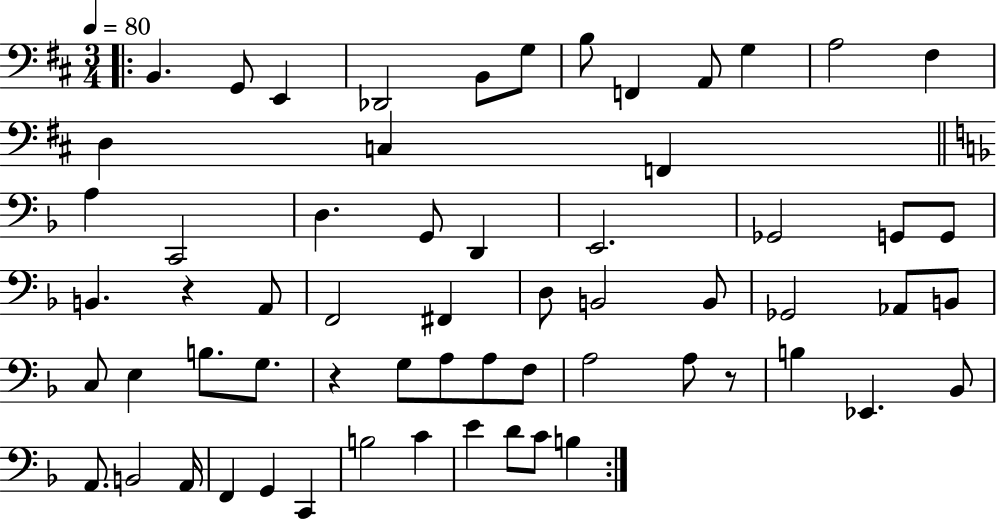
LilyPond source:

{
  \clef bass
  \numericTimeSignature
  \time 3/4
  \key d \major
  \tempo 4 = 80
  \repeat volta 2 { \bar ".|:" b,4. g,8 e,4 | des,2 b,8 g8 | b8 f,4 a,8 g4 | a2 fis4 | \break d4 c4 f,4 | \bar "||" \break \key d \minor a4 c,2 | d4. g,8 d,4 | e,2. | ges,2 g,8 g,8 | \break b,4. r4 a,8 | f,2 fis,4 | d8 b,2 b,8 | ges,2 aes,8 b,8 | \break c8 e4 b8. g8. | r4 g8 a8 a8 f8 | a2 a8 r8 | b4 ees,4. bes,8 | \break a,8. b,2 a,16 | f,4 g,4 c,4 | b2 c'4 | e'4 d'8 c'8 b4 | \break }
}